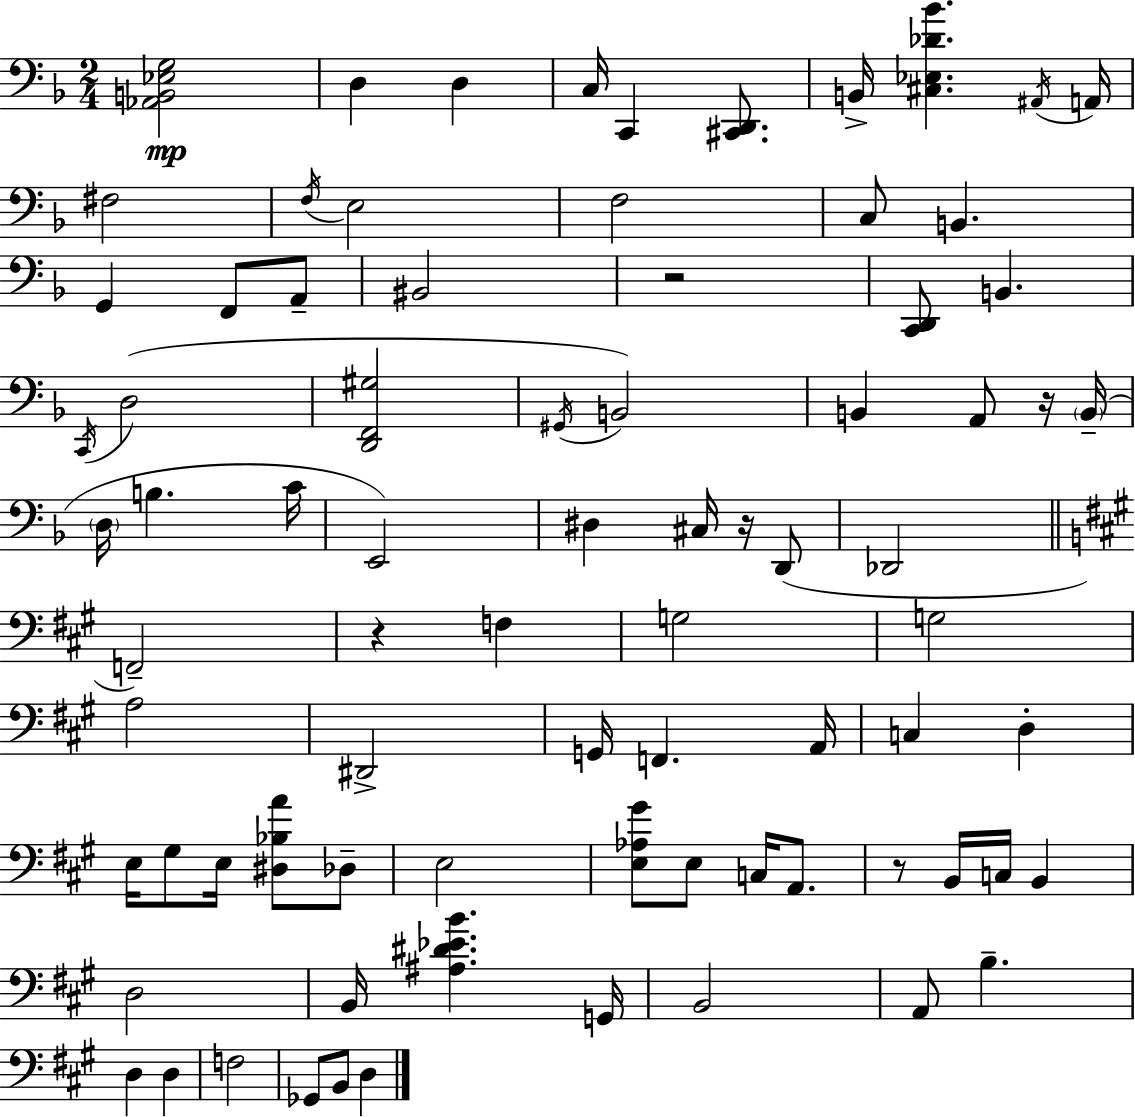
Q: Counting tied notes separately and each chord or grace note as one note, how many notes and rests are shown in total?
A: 80